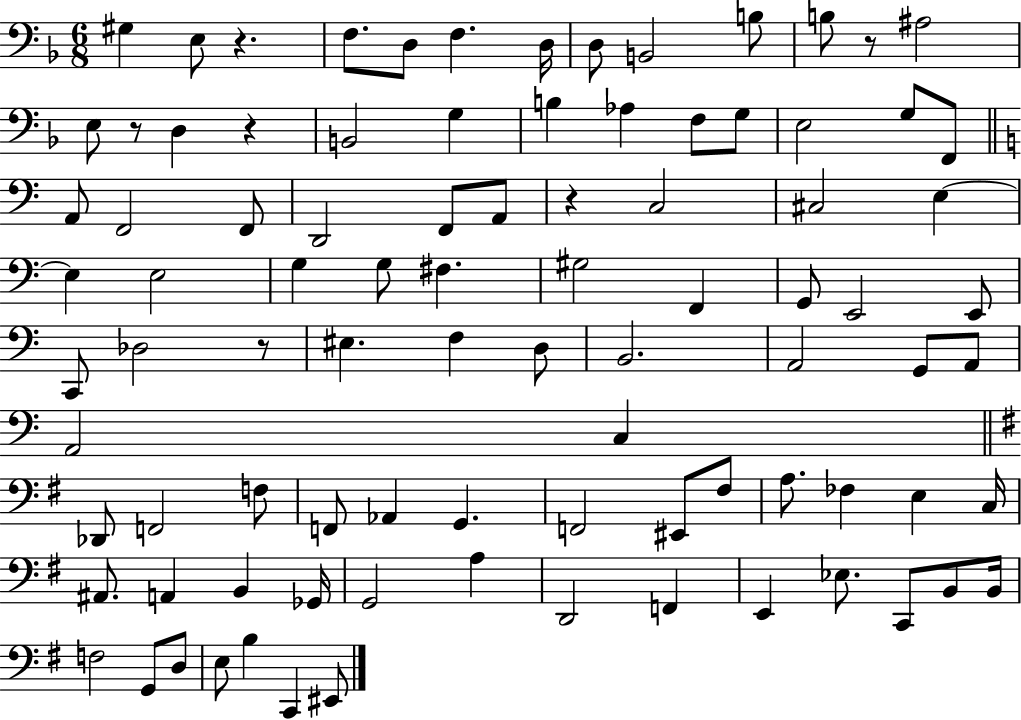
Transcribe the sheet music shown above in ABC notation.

X:1
T:
M:6/8
L:1/8
K:F clef=bass
^G,2 E, z3 | F,3/2 D, F,3 D,/2 | D, =B,,4 =B, | =B, z ^A,4 |
E, z D,2 z2 | =B,,4 G,2 | =B,2 _A,2 F, G, | E,4 G, F,, ||
K:Am clef=bass
A,, F,,4 F,, | D,,4 F,, A,, | z2 C,4 | ^C,4 E,2- |
E,2 E,4 | G,2 G, ^F,3 | ^G,4 F,,2 | G,, E,,4 E,, |
C,, _D,4 z | ^E,3 F,2 D, | B,,6 | A,,4 G,, A,, |
A,,4 C,2 ||
K:G clef=bass
_D,, =F,,4 =F, | =F,, _A,,2 G,,3 | =F,,4 ^E,, ^F, | A,3/2 _F,2 E,2 C,/2 |
^A,,3/2 =A,,2 B,,2 _G,,/2 | G,,4 A,2 | D,,4 =F,,2 | E,,2 _E,3/2 C,, B,, B,,/2 |
=F,4 G,, D, | E, B,2 C,,2 ^E,, |]